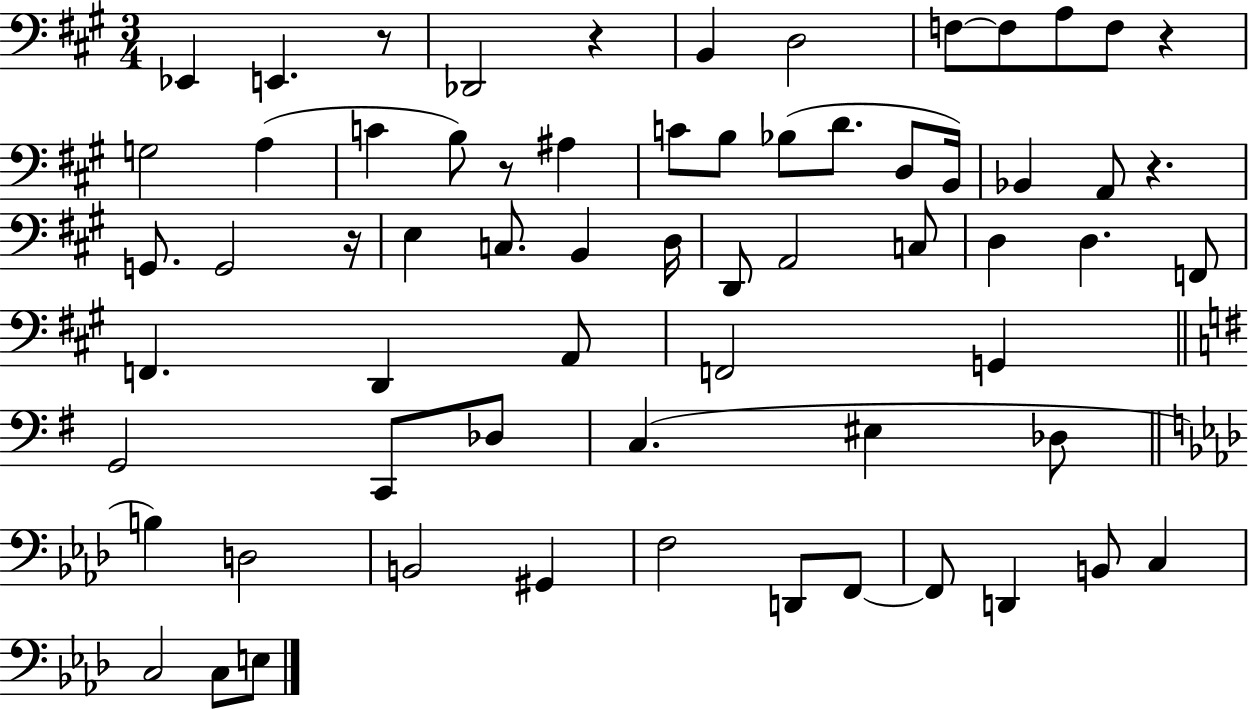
Eb2/q E2/q. R/e Db2/h R/q B2/q D3/h F3/e F3/e A3/e F3/e R/q G3/h A3/q C4/q B3/e R/e A#3/q C4/e B3/e Bb3/e D4/e. D3/e B2/s Bb2/q A2/e R/q. G2/e. G2/h R/s E3/q C3/e. B2/q D3/s D2/e A2/h C3/e D3/q D3/q. F2/e F2/q. D2/q A2/e F2/h G2/q G2/h C2/e Db3/e C3/q. E#3/q Db3/e B3/q D3/h B2/h G#2/q F3/h D2/e F2/e F2/e D2/q B2/e C3/q C3/h C3/e E3/e